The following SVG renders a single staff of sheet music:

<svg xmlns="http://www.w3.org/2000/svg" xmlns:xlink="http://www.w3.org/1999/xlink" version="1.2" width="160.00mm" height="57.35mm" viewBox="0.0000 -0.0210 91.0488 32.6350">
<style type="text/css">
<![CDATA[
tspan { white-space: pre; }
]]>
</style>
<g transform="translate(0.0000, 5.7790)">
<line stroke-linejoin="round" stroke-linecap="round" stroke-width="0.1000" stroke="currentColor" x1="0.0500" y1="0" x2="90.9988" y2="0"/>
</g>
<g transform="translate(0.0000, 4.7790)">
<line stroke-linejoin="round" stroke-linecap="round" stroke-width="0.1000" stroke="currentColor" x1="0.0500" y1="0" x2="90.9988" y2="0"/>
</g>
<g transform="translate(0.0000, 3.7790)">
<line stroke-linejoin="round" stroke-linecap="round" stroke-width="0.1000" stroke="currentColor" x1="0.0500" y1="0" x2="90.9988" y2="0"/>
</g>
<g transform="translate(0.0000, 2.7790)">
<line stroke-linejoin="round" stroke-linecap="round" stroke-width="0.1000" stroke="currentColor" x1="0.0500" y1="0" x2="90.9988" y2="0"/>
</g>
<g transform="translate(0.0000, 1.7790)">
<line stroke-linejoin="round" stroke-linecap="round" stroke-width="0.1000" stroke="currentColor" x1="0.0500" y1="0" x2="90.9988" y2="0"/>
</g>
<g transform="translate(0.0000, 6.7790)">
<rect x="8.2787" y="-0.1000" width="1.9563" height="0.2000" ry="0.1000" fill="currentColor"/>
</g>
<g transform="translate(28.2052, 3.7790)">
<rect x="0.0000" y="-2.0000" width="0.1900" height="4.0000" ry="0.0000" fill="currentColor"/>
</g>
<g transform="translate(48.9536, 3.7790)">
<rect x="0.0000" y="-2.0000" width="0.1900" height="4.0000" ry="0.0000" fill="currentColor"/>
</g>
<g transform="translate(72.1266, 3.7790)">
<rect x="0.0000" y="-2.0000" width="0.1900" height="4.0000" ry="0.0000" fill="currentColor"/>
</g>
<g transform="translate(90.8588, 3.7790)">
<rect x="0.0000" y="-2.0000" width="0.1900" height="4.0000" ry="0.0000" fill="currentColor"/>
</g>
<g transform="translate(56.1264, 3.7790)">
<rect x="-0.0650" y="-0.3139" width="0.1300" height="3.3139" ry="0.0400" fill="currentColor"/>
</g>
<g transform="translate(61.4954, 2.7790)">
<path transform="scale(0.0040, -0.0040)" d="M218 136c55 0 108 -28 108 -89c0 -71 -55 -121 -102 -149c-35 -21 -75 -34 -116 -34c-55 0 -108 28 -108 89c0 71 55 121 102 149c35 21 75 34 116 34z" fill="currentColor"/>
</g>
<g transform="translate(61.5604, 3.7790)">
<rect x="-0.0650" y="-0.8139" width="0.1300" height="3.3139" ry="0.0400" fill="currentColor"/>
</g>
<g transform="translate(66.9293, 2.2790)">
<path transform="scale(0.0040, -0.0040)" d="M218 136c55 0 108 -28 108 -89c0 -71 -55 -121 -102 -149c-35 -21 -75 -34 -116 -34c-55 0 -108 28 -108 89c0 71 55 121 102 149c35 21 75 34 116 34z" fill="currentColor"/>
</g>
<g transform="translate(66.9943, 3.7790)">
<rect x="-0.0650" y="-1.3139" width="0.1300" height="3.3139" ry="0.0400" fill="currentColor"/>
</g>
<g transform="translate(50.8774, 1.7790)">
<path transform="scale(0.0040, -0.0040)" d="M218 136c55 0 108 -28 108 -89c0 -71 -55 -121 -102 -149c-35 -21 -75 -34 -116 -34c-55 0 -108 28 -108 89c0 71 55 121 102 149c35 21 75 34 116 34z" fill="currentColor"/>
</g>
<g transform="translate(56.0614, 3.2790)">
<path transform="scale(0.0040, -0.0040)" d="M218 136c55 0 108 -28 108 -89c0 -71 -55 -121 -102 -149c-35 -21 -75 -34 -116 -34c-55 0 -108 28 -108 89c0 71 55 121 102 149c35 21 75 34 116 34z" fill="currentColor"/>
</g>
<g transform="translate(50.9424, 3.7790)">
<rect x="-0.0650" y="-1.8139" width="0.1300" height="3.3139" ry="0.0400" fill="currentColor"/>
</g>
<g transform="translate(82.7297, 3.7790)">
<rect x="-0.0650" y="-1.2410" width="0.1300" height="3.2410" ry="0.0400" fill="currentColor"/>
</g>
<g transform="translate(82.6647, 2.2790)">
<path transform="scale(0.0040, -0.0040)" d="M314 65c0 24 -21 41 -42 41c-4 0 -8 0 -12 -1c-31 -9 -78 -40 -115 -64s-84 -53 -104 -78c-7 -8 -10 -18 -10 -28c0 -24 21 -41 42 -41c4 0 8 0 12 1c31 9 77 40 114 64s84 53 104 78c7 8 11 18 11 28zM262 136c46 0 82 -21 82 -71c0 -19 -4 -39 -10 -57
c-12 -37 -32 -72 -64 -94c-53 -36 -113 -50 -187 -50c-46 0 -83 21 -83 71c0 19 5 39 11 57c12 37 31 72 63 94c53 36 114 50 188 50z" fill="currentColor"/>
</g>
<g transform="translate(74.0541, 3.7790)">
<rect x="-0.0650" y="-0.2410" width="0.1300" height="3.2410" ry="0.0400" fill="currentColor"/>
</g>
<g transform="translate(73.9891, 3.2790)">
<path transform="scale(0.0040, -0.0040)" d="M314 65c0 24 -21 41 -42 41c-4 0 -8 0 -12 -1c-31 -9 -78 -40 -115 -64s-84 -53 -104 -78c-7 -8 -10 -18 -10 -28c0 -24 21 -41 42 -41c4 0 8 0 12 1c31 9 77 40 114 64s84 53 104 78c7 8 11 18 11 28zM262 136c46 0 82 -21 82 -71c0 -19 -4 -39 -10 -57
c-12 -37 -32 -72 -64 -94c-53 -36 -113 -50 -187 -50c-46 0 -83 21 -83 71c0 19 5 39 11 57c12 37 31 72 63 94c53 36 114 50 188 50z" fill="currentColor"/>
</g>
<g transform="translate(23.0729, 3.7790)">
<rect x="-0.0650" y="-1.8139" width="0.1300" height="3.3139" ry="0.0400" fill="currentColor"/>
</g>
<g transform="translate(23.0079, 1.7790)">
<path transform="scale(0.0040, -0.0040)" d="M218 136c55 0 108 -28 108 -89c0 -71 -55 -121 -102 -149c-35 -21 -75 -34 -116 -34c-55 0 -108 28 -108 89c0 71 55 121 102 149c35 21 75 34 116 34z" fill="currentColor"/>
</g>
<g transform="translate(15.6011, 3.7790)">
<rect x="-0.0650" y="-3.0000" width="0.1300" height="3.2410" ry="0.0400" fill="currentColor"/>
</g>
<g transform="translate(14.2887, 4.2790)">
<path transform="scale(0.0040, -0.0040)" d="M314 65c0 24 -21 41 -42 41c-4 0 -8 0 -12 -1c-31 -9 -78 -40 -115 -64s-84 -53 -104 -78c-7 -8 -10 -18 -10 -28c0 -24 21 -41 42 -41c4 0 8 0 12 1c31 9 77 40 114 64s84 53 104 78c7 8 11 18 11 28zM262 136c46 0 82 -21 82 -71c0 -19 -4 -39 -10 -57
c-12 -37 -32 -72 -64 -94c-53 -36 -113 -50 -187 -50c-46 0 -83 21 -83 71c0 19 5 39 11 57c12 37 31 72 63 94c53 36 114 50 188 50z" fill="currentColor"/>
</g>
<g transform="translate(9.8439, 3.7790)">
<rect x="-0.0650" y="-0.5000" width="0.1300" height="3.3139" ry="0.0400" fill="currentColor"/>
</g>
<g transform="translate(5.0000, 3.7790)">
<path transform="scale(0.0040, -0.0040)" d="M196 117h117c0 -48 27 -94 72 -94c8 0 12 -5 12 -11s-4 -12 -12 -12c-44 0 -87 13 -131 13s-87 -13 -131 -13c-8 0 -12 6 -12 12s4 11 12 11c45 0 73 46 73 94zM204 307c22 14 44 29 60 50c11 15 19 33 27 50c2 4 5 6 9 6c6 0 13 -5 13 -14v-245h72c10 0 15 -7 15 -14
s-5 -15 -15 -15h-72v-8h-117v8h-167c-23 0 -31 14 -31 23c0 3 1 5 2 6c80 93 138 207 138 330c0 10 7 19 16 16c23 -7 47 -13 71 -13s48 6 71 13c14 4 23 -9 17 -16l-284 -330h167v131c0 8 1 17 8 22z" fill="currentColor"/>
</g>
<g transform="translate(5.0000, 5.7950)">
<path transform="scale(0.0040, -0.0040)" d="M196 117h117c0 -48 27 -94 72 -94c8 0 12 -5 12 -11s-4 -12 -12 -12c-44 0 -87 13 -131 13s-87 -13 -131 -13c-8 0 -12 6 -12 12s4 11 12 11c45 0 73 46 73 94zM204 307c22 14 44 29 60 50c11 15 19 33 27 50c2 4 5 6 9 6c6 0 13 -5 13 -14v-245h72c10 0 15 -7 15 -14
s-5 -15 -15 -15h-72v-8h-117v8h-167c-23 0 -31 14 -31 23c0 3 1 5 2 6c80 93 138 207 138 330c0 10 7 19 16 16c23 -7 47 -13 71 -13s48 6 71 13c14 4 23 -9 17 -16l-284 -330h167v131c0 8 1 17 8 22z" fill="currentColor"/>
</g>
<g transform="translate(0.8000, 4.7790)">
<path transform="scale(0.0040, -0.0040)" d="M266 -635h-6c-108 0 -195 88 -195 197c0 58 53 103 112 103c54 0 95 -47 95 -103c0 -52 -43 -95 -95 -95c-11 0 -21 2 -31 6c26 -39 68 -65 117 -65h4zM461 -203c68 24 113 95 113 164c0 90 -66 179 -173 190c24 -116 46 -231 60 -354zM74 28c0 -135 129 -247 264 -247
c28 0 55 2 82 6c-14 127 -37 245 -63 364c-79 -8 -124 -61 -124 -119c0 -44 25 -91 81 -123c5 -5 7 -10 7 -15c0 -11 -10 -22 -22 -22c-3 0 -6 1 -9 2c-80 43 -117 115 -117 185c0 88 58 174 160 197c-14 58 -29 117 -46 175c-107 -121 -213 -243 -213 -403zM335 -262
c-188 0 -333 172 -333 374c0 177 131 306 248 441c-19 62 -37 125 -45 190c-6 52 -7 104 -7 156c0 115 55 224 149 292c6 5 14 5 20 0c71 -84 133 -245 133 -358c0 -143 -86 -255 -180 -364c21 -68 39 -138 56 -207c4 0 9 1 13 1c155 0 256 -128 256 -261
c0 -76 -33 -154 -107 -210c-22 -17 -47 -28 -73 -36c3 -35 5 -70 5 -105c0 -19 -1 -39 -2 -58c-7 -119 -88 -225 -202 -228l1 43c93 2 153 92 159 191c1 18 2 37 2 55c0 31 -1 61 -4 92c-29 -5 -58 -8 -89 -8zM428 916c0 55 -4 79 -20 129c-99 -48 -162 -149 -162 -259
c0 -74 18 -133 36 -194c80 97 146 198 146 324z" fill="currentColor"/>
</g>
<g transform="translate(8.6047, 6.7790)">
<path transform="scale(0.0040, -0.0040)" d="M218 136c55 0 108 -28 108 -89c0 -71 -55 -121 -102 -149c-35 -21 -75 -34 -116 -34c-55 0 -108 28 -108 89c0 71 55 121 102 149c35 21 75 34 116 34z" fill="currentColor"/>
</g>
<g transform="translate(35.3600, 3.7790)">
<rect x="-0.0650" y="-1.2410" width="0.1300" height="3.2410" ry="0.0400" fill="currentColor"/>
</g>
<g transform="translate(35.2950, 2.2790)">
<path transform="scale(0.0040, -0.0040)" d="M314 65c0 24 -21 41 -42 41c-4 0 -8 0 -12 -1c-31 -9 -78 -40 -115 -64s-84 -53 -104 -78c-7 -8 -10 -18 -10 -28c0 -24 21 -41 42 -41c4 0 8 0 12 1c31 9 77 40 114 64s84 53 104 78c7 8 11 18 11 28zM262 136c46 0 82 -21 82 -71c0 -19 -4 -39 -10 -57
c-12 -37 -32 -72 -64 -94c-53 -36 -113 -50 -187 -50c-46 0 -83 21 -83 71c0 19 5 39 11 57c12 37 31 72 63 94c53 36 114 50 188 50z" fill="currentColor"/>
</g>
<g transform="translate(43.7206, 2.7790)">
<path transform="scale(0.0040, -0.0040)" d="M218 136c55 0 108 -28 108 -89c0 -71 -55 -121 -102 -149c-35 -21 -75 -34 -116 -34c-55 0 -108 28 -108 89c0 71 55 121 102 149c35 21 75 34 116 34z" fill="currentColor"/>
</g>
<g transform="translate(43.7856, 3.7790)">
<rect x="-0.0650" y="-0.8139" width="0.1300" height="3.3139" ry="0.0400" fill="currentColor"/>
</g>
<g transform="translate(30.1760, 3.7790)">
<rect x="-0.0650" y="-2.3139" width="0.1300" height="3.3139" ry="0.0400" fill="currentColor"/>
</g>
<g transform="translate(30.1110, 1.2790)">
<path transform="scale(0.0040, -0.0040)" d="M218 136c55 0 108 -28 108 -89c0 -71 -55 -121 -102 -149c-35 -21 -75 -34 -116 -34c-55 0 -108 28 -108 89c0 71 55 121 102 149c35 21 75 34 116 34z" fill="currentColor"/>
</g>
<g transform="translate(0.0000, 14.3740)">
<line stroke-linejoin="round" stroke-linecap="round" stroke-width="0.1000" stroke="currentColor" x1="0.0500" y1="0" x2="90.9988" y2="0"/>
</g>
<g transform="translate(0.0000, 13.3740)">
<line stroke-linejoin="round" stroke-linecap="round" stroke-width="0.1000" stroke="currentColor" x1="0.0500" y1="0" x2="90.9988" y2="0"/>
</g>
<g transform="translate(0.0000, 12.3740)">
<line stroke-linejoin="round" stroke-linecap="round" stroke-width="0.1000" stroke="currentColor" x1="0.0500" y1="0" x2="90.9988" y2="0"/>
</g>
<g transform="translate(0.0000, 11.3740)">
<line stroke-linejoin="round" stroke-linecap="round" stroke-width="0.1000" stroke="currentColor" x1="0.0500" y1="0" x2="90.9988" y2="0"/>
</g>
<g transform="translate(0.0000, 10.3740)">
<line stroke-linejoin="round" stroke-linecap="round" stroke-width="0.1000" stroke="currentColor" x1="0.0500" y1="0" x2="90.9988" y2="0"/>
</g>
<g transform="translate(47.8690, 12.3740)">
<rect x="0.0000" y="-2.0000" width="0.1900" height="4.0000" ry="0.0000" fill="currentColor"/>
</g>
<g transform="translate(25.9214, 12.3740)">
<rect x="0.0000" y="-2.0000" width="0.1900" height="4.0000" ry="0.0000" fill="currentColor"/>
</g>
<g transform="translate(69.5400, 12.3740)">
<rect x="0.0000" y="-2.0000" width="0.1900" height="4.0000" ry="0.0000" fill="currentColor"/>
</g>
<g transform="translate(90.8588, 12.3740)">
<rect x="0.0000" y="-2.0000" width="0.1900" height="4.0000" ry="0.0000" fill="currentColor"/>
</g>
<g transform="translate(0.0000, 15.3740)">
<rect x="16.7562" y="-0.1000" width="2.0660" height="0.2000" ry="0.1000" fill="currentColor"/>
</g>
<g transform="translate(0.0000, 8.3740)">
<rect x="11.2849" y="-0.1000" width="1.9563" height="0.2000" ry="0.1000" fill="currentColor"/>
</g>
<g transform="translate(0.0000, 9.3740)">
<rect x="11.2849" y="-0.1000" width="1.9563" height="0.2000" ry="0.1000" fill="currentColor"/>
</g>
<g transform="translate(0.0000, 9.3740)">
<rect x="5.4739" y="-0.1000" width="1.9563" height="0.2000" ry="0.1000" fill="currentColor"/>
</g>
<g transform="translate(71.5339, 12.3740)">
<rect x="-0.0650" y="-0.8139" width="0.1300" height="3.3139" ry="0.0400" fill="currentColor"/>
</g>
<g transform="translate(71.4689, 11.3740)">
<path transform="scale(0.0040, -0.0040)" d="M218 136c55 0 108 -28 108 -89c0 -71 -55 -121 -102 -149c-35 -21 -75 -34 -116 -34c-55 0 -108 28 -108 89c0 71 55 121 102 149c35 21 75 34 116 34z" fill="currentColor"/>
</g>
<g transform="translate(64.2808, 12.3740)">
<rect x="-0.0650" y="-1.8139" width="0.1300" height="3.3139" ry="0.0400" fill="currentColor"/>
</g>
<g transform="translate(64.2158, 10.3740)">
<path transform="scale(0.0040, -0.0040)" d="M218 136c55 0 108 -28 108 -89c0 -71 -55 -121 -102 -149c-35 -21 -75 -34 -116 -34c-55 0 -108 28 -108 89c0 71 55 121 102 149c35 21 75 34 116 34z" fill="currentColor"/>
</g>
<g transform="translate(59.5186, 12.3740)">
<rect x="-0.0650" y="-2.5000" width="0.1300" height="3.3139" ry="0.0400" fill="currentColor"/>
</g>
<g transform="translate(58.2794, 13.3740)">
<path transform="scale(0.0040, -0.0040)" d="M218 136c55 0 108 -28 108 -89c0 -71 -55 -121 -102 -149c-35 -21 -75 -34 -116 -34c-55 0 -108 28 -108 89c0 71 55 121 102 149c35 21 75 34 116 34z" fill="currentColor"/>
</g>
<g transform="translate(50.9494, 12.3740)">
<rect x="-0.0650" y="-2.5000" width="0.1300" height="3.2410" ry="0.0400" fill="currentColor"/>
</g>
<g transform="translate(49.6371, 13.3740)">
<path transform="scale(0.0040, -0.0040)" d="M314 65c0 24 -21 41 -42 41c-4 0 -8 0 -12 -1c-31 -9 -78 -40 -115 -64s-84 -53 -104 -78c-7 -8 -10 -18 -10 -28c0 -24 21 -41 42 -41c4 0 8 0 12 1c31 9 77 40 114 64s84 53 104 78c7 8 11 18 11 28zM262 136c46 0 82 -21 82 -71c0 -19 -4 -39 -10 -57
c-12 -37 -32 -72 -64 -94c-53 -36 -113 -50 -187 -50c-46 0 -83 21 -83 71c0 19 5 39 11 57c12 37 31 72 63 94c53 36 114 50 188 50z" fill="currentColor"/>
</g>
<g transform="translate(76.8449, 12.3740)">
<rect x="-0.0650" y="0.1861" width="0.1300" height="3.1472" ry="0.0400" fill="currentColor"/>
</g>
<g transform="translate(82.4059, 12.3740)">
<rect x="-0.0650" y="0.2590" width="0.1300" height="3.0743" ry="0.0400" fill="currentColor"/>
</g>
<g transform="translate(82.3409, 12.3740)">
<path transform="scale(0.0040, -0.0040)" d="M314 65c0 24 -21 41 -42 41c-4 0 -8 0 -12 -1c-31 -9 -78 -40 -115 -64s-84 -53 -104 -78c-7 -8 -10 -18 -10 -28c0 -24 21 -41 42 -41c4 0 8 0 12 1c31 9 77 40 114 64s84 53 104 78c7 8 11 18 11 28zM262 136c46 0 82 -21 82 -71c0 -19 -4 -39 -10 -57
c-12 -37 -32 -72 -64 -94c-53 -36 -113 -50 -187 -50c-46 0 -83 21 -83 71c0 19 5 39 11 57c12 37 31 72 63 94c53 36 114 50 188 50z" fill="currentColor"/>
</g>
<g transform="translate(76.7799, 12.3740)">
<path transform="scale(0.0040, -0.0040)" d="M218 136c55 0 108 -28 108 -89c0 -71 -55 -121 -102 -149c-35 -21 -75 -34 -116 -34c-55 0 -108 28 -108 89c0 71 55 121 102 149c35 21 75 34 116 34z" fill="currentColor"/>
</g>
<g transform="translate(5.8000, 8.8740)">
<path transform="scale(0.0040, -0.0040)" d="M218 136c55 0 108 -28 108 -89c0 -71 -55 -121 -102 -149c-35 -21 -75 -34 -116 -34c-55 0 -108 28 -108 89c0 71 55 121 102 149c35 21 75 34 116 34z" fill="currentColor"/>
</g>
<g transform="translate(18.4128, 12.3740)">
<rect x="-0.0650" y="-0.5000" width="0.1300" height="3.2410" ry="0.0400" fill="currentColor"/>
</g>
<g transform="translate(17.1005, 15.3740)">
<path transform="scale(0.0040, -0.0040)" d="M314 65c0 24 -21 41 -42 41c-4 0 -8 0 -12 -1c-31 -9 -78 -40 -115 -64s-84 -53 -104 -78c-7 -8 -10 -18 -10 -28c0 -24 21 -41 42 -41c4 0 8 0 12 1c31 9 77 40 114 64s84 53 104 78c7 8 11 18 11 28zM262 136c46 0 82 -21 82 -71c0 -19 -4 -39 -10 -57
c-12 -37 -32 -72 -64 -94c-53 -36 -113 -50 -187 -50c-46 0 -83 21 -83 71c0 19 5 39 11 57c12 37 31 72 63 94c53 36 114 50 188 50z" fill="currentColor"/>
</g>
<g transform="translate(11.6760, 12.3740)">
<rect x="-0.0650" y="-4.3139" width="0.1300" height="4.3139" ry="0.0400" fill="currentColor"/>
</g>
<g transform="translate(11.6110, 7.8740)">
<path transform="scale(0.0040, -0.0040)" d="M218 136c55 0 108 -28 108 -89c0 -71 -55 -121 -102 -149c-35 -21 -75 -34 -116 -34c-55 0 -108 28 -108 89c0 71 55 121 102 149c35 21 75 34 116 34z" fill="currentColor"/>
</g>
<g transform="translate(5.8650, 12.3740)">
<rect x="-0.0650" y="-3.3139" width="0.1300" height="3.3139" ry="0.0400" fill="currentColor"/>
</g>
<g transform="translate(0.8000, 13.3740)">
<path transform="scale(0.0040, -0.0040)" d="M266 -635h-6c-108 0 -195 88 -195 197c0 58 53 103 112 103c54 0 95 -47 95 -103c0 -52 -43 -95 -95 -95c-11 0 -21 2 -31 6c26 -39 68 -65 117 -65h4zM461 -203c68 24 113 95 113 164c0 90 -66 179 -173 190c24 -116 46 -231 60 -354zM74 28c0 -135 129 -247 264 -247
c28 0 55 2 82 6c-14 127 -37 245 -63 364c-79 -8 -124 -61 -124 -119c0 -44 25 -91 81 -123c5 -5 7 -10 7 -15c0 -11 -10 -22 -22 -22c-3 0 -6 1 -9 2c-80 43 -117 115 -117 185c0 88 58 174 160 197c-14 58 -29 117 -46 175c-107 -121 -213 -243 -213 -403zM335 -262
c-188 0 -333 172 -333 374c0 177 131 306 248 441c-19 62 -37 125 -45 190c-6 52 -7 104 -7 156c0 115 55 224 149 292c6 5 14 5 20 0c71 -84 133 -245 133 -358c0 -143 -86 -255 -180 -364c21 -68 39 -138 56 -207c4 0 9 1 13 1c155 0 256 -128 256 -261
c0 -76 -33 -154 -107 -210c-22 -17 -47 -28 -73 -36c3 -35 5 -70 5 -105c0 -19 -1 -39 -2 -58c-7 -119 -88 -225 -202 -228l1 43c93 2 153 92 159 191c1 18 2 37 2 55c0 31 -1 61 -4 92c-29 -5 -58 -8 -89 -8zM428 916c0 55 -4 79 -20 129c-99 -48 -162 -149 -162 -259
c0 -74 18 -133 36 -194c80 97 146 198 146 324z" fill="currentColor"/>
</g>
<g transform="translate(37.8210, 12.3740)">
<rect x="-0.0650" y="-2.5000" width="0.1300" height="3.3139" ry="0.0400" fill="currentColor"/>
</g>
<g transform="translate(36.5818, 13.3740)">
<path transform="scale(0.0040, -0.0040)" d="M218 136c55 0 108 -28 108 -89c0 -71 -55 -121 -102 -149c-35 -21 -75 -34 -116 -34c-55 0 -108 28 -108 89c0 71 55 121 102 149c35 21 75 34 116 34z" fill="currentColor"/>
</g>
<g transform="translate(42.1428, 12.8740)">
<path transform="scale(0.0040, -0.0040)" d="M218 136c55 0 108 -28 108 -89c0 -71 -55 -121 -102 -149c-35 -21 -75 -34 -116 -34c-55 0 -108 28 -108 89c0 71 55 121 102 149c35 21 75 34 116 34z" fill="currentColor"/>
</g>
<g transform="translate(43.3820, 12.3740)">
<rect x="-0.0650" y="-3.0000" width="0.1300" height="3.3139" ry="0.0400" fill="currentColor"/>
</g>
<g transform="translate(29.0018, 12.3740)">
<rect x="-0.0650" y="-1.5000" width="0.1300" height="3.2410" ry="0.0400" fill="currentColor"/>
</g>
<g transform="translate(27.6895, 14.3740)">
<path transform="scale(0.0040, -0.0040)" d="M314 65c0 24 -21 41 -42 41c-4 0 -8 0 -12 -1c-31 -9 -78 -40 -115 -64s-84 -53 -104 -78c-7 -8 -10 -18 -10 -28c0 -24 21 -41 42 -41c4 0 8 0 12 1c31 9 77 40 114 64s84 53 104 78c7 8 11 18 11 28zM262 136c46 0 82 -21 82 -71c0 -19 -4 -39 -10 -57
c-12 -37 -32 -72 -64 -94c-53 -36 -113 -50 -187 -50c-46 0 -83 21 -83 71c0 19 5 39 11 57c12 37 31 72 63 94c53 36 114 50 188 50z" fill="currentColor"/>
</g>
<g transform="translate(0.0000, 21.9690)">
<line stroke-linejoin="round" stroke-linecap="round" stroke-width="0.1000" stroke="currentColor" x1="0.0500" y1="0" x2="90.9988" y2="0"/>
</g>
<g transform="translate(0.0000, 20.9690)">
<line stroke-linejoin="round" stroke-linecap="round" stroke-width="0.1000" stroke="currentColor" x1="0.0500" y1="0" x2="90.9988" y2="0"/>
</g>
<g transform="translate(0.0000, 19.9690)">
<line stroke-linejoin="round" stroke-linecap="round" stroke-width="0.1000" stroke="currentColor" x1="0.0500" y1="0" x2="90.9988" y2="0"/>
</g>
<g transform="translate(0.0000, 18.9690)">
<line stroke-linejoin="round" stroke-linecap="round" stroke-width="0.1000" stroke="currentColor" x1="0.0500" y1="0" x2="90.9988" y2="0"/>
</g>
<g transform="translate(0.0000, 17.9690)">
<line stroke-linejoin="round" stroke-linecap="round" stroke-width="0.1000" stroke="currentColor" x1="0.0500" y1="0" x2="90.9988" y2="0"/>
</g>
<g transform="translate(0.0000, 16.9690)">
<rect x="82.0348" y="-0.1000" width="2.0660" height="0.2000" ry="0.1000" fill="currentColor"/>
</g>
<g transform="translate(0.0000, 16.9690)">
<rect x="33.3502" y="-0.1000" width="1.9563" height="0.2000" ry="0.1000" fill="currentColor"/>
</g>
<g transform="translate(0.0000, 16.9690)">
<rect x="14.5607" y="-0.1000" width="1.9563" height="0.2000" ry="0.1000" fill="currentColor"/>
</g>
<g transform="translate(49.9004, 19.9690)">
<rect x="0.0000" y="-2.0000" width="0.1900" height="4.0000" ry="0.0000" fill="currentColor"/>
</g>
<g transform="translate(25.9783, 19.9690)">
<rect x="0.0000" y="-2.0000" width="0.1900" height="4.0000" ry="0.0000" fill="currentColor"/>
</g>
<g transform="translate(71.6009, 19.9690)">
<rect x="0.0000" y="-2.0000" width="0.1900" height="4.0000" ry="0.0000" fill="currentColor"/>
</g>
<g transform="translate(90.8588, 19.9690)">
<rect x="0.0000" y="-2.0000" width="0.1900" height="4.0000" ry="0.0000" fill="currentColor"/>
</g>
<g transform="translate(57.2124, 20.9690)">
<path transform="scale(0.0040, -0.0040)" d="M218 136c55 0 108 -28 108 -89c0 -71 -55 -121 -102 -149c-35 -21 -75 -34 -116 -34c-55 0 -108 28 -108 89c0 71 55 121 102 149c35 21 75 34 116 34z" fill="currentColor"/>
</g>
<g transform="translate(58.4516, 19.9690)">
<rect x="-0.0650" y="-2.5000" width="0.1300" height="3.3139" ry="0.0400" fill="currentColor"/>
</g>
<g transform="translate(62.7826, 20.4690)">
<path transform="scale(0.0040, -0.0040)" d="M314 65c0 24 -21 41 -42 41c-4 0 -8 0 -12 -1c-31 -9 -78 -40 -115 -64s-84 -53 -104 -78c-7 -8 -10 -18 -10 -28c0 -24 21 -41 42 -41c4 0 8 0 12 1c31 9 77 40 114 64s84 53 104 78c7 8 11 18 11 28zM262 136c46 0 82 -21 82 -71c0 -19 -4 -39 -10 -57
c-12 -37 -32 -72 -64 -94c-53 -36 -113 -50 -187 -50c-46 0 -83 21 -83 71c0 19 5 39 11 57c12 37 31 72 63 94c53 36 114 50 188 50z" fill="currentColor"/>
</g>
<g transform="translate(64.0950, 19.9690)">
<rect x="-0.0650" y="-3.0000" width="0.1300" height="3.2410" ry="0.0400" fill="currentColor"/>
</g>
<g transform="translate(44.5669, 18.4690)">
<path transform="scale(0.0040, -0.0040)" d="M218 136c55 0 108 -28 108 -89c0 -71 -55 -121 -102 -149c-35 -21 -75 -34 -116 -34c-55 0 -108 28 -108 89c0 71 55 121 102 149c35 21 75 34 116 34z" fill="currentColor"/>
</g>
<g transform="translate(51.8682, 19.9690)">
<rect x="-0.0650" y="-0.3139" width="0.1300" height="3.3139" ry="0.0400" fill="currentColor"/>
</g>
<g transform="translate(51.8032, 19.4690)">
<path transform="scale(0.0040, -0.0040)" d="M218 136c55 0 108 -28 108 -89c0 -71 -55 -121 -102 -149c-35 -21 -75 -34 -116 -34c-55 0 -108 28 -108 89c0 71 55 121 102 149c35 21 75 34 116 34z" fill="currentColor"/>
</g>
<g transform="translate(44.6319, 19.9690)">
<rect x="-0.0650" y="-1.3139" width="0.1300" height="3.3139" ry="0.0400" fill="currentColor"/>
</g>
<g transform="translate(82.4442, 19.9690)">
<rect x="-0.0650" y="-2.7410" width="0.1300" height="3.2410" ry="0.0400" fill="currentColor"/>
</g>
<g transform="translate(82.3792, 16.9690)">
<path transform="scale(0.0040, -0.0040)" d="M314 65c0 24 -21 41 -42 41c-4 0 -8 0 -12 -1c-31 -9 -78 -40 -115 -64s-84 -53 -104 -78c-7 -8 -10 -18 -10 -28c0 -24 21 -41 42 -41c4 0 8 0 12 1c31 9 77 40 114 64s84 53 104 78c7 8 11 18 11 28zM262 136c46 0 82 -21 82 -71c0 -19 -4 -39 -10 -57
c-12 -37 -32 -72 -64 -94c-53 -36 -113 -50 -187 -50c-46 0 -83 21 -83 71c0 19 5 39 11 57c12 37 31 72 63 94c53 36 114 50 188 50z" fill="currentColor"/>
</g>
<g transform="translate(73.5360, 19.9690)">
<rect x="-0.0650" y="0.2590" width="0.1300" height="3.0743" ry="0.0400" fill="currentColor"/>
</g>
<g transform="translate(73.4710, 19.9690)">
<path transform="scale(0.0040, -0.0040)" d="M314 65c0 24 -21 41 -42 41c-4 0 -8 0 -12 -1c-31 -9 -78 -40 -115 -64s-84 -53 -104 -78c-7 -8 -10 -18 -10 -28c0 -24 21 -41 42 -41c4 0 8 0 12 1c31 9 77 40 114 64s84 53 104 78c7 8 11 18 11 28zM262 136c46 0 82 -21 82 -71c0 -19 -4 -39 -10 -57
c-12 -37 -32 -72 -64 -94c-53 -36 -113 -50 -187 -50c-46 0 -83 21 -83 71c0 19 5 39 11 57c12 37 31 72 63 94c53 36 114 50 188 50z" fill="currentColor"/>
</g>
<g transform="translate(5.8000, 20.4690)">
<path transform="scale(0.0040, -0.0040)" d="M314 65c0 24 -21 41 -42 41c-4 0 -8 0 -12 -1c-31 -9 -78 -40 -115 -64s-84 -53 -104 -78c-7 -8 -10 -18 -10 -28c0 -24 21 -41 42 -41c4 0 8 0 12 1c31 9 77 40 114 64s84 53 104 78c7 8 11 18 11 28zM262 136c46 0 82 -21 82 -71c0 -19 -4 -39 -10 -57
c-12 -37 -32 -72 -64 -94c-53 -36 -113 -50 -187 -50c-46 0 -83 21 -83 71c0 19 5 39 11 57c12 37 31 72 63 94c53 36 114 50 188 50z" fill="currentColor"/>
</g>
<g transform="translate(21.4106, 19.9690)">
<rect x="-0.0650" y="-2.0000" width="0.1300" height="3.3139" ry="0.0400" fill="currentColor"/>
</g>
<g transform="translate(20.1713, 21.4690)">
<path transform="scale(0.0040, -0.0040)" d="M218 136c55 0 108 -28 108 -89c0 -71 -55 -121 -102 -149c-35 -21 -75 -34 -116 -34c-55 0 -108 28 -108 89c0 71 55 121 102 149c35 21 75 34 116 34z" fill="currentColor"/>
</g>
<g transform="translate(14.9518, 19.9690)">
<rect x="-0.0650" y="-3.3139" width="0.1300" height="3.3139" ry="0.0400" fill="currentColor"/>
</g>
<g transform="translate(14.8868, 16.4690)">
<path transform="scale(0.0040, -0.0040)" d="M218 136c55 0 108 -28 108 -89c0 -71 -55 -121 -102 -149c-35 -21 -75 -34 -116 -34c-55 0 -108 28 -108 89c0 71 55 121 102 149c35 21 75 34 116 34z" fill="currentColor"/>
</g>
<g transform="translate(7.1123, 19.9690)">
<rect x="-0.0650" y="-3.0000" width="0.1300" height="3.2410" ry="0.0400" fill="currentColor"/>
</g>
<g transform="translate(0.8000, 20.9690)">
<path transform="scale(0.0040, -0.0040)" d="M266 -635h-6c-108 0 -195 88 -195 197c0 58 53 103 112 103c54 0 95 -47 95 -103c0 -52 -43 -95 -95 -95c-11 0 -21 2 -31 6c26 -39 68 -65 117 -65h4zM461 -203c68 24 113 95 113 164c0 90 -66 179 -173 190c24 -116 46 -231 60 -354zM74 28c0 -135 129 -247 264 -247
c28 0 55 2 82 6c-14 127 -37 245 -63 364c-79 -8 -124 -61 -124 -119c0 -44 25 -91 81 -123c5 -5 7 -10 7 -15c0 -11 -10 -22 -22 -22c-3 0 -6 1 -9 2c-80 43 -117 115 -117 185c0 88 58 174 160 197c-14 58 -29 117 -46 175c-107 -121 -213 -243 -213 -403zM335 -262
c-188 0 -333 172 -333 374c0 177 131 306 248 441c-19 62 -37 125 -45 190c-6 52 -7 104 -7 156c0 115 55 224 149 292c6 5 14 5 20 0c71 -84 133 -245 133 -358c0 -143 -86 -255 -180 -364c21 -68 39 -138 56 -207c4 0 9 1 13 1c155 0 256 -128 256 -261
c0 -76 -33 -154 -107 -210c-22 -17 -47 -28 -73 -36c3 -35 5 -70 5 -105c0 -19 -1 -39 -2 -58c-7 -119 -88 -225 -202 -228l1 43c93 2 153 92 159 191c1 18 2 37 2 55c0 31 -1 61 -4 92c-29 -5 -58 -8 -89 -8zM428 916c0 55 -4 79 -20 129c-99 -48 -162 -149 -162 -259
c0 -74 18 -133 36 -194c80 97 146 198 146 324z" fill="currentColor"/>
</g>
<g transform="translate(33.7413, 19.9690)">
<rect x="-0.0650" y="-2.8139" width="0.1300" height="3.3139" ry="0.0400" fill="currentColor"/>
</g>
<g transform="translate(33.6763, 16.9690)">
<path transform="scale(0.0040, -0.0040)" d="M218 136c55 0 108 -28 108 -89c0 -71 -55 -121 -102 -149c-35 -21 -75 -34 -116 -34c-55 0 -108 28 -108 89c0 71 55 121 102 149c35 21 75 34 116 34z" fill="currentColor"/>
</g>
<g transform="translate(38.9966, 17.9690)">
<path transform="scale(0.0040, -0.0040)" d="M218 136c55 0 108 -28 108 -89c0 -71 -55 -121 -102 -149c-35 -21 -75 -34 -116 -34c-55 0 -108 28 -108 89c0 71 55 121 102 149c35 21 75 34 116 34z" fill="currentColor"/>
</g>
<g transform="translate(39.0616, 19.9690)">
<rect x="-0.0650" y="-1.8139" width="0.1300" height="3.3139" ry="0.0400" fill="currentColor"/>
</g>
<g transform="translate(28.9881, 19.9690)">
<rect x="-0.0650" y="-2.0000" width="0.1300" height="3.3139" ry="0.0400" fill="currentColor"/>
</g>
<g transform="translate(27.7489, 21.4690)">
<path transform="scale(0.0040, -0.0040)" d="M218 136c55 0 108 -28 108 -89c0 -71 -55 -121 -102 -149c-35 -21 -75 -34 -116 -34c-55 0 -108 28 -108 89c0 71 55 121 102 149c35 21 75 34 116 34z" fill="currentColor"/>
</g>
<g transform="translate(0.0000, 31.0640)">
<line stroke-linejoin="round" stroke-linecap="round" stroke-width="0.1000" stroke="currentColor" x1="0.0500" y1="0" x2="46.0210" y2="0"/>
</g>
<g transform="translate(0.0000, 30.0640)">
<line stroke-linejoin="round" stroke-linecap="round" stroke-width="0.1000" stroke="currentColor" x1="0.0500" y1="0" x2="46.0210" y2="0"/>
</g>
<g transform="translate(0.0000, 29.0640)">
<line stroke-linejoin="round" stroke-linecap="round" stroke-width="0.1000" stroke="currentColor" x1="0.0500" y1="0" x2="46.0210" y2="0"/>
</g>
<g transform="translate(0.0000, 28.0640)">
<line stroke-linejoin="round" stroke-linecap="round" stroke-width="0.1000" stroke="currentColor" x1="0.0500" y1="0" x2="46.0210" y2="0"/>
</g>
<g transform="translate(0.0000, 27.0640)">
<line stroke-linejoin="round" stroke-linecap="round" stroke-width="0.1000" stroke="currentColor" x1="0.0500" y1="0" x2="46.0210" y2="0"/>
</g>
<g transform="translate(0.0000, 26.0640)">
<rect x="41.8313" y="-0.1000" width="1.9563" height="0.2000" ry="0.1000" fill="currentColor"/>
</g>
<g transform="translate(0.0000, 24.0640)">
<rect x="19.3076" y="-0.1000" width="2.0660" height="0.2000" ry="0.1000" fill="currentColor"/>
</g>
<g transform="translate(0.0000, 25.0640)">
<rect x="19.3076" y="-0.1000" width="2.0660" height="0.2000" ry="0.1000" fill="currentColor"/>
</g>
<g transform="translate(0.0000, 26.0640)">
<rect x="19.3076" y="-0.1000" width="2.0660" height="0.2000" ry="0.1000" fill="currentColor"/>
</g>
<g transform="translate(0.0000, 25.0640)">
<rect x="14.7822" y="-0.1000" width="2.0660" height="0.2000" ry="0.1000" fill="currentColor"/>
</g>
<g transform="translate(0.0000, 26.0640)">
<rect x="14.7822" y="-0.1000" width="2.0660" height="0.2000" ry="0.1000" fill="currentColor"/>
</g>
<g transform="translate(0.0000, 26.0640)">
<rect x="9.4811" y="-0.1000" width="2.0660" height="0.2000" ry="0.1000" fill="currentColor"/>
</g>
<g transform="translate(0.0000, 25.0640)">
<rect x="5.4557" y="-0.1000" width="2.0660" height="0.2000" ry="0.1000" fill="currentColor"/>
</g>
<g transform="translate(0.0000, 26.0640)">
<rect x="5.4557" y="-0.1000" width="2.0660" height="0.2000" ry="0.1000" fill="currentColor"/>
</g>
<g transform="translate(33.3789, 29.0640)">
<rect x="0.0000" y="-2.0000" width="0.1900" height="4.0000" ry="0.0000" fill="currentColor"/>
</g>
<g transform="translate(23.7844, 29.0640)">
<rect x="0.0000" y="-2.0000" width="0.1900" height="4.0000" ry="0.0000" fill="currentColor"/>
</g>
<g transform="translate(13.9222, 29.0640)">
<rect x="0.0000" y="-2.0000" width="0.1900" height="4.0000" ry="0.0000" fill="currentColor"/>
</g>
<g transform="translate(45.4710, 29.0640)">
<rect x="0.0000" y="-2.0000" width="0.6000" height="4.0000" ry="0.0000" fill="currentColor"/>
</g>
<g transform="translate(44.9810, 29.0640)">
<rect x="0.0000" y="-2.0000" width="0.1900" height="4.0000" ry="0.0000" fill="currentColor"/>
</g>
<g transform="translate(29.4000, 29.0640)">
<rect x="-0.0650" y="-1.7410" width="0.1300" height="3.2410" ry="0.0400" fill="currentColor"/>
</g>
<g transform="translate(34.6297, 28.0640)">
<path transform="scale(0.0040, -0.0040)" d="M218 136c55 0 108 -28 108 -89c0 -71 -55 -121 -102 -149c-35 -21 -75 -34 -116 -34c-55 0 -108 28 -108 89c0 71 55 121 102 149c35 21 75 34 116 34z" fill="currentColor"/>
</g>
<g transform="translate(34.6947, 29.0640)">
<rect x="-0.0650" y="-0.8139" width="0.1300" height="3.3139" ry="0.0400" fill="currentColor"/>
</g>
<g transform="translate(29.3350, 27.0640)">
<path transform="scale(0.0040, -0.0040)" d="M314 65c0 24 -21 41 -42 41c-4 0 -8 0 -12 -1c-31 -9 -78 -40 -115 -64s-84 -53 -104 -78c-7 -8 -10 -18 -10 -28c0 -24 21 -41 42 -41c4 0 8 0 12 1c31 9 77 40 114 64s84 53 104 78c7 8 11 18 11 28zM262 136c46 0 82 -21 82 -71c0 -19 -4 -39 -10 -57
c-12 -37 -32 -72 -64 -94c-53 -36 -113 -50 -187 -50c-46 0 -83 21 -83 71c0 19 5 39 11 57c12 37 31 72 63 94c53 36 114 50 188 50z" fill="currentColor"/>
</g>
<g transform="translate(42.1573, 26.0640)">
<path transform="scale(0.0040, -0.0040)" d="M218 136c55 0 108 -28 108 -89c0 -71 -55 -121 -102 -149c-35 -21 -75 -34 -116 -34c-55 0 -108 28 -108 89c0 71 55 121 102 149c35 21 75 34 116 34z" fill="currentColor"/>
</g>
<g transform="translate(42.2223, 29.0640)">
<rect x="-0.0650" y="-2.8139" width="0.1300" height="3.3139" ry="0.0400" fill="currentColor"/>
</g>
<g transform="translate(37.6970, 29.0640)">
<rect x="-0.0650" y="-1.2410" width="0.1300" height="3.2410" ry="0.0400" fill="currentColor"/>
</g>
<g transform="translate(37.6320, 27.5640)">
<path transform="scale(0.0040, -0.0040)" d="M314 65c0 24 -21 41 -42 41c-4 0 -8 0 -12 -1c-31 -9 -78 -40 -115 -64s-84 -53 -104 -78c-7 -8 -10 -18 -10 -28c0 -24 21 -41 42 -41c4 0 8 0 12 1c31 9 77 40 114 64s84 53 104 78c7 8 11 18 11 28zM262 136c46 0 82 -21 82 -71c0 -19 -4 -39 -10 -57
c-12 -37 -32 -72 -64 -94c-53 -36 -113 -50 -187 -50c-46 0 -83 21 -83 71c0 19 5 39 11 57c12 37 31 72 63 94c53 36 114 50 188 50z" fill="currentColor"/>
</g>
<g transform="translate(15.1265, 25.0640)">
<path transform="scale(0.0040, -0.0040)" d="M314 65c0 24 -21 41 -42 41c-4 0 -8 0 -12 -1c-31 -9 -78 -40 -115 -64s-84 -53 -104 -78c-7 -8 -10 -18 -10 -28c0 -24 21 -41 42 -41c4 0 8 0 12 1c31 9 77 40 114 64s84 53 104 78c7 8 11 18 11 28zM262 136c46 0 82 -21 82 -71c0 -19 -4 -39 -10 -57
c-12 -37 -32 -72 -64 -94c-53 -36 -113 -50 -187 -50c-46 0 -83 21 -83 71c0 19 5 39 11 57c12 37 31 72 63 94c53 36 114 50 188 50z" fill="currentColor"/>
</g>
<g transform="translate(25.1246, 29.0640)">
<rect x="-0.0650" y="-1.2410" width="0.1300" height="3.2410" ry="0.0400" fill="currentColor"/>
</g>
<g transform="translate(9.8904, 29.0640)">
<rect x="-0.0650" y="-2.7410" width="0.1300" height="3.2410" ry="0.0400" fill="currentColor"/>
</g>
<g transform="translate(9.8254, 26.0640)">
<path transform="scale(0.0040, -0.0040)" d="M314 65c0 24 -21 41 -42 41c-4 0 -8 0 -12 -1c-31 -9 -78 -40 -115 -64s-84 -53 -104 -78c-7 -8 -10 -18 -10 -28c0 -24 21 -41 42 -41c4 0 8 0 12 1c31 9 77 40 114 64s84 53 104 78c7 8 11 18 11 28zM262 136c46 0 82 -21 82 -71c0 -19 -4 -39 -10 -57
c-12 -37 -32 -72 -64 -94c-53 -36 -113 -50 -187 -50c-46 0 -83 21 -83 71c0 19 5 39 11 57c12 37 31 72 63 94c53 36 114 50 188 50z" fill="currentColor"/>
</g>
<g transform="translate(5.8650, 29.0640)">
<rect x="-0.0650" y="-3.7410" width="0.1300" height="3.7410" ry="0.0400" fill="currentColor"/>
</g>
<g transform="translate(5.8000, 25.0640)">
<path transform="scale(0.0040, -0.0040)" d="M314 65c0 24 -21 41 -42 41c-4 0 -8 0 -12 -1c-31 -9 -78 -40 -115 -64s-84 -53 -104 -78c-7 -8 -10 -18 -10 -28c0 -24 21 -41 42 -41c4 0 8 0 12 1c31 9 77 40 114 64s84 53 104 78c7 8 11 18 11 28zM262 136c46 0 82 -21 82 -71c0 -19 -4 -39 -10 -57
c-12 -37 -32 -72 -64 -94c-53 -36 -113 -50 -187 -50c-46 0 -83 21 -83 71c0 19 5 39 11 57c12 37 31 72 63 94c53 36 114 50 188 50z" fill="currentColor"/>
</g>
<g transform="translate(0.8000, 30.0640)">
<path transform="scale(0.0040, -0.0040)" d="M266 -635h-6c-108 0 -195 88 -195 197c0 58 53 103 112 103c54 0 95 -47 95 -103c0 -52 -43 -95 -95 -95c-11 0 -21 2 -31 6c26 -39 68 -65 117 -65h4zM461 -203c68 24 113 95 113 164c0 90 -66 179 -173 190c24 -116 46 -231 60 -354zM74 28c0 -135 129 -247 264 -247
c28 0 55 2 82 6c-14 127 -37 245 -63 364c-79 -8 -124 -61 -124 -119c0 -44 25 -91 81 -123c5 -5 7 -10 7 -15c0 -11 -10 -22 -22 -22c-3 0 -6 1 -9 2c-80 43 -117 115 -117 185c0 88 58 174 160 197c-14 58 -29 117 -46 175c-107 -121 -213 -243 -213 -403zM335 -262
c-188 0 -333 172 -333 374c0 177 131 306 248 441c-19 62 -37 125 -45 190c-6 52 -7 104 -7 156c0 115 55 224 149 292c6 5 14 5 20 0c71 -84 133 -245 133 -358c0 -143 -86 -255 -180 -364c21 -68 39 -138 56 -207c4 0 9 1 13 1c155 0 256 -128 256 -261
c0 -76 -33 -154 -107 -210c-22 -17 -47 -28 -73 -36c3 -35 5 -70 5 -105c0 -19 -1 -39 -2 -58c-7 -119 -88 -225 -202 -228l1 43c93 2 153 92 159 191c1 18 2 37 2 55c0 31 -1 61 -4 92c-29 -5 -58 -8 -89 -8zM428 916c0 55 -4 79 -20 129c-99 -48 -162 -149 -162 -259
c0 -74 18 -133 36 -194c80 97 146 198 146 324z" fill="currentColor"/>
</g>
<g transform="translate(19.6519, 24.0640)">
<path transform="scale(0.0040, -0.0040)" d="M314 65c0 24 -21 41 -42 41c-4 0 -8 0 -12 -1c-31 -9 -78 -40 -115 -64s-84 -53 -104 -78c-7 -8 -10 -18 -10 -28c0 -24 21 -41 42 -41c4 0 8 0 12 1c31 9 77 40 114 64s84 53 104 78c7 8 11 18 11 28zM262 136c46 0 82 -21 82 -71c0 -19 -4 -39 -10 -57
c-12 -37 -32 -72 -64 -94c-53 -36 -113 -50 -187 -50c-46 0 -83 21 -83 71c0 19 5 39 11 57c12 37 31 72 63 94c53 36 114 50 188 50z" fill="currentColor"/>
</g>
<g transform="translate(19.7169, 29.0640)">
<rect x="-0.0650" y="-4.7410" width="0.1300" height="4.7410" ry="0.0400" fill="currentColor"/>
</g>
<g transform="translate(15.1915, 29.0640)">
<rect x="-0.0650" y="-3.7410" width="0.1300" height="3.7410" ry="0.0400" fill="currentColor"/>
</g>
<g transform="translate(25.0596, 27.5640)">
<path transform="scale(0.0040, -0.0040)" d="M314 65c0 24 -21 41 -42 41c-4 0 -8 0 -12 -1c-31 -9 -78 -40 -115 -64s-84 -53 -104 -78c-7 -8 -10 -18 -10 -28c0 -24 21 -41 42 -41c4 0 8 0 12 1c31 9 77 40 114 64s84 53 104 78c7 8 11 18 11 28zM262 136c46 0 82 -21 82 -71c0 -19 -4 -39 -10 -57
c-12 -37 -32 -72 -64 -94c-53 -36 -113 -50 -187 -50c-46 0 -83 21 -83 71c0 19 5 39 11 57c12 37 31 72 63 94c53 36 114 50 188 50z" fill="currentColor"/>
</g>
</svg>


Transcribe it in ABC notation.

X:1
T:
M:4/4
L:1/8
K:C
C2 A4 f2 | g2 e4 d2 | f2 c2 d2 e2 | c4 e4 |
b2 d'2 C4 | E4 G2 A2 | G4 G2 f2 | d2 B2 B4 |
A4 b2 F2 | F2 a2 f2 e2 | c2 G2 A4 | B4 a4 |
c'4 a4 | c'4 e'4 | e4 f4 | d2 e4 a2 |]